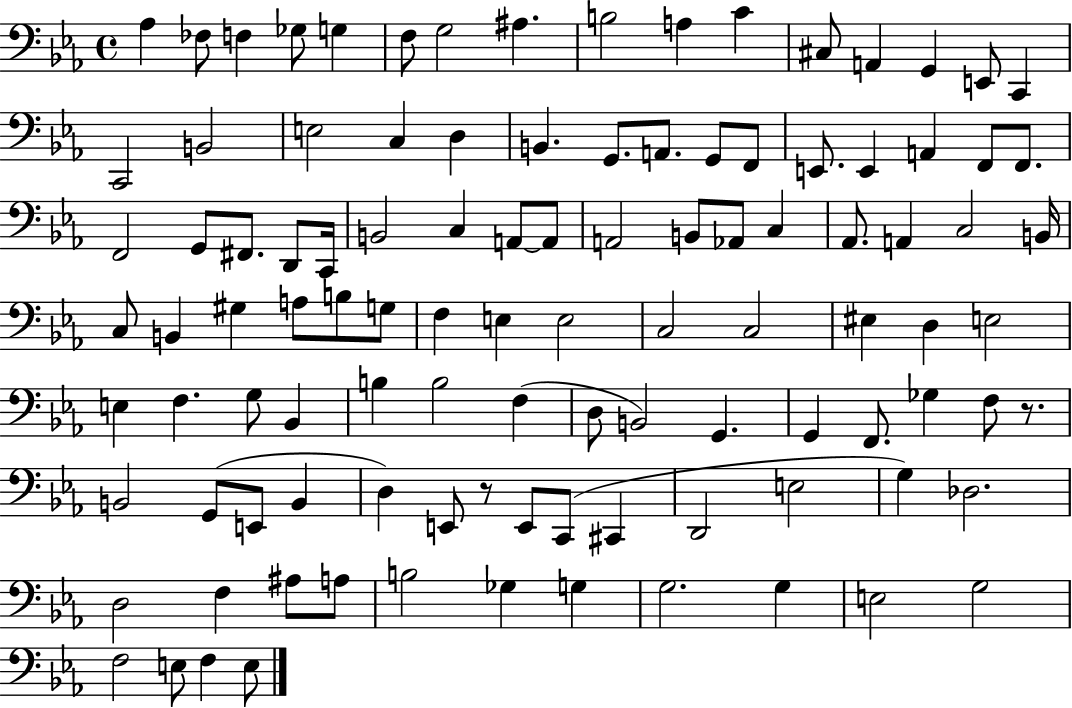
X:1
T:
M:C
L:1/8
K:Eb clef=bass
A,2 _F, =F,2 _G, =G,2 | F, G,4 ^A,3 | =B,4 =A,2 C2 | ^C, =A,,2 G,,2 =E,, =C,,2 |
C,,4 =B,,4 | =E,4 C,2 D,2 | =B,,3 G,,3/2 =A,,3/2 G,, F,, | =E,,3/2 =E,,2 =A,,2 F,, F,,3/2 |
F,,4 G,, ^F,,3/2 D,, C,,/2 | =B,,4 C,2 =A,,- =A,, | =A,,4 =B,, _A,, C,2 | A,,3/2 =A,,2 C,4 =B,,/2 |
C, =B,,2 ^G,2 =A, =B, =G, | F,2 =E,2 =E,4 | C,4 C,4 | ^E,2 D,2 =E,4 |
=E,2 F,3 G, B,,2 | =B,2 =B,4 (F,2 | D, =B,,4) G,,3 | G,,2 F,,3/2 _G,2 F, z3/2 |
=B,,4 (G,, =E,, =B,,2 | D,2) =E,, z =E,, (C,, ^C,,2 | D,,4 =E,4 | G,2) _D,6 |
D,4 F,2 ^A, =A, | =B,4 _G,2 =G,2 | G,6 G,2 | =E,4 G,4 |
F,4 =E, F,2 =E, |]